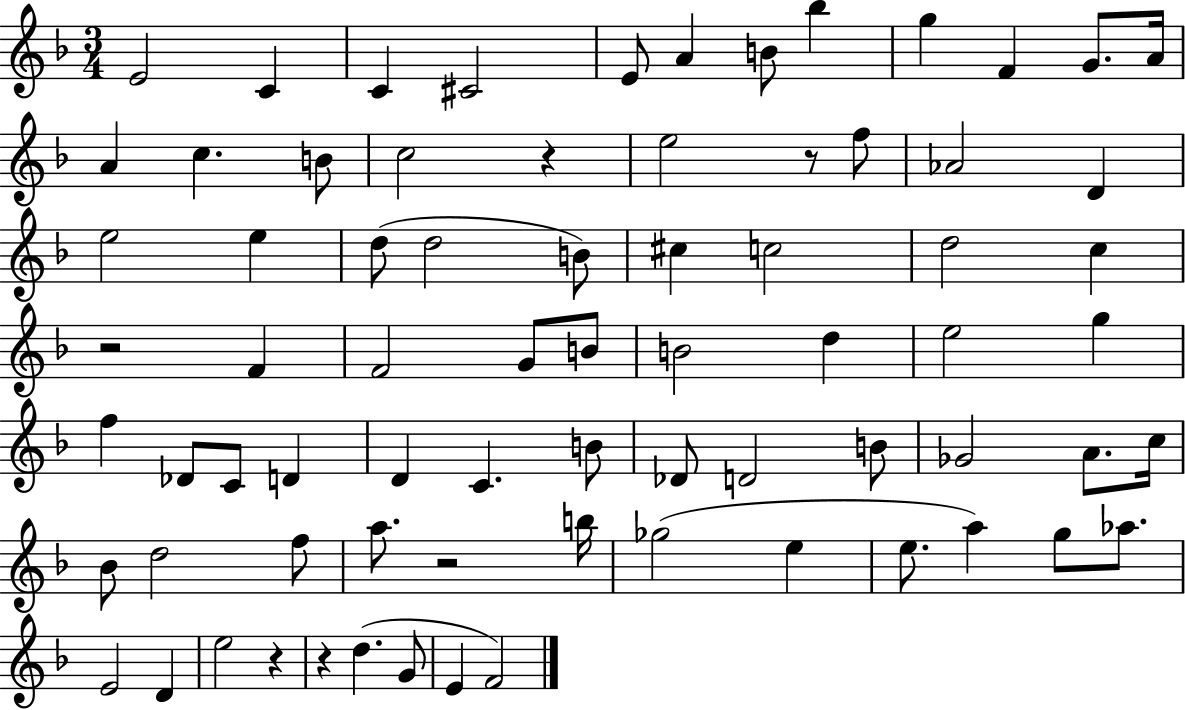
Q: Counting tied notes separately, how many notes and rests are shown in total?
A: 74